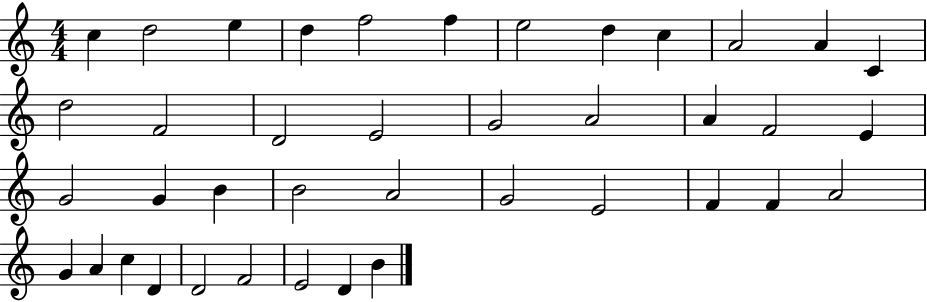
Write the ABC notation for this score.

X:1
T:
M:4/4
L:1/8
K:C
c2 d4 e2 | d2 f4 f2 | e4 d2 c2 | A4 A2 C2 |
d4 F4 | D4 E4 | G4 A4 | A2 F4 E2 |
G4 G2 B2 | B4 A4 | G4 E4 | F2 F2 A4 |
G2 A2 c2 D2 | D4 F4 | E4 D2 B2 |]